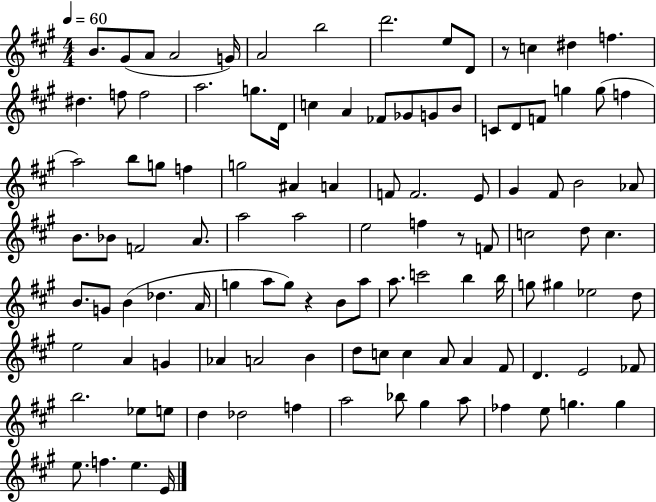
B4/e. G#4/e A4/e A4/h G4/s A4/h B5/h D6/h. E5/e D4/e R/e C5/q D#5/q F5/q. D#5/q. F5/e F5/h A5/h. G5/e. D4/s C5/q A4/q Fb4/e Gb4/e G4/e B4/e C4/e D4/e F4/e G5/q G5/e F5/q A5/h B5/e G5/e F5/q G5/h A#4/q A4/q F4/e F4/h. E4/e G#4/q F#4/e B4/h Ab4/e B4/e. Bb4/e F4/h A4/e. A5/h A5/h E5/h F5/q R/e F4/e C5/h D5/e C5/q. B4/e. G4/e B4/q Db5/q. A4/s G5/q A5/e G5/e R/q B4/e A5/e A5/e. C6/h B5/q B5/s G5/e G#5/q Eb5/h D5/e E5/h A4/q G4/q Ab4/q A4/h B4/q D5/e C5/e C5/q A4/e A4/q F#4/e D4/q. E4/h Fb4/e B5/h. Eb5/e E5/e D5/q Db5/h F5/q A5/h Bb5/e G#5/q A5/e Fb5/q E5/e G5/q. G5/q E5/e. F5/q. E5/q. E4/s